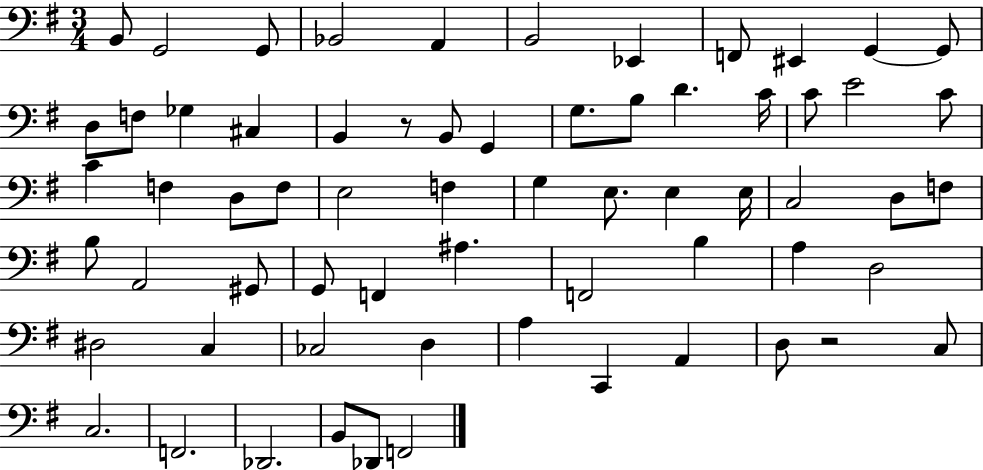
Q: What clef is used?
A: bass